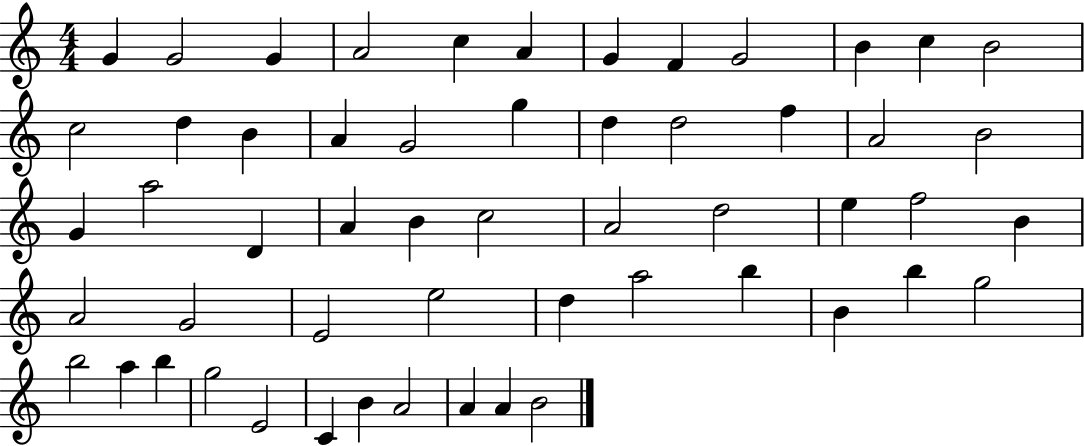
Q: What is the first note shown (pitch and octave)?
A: G4